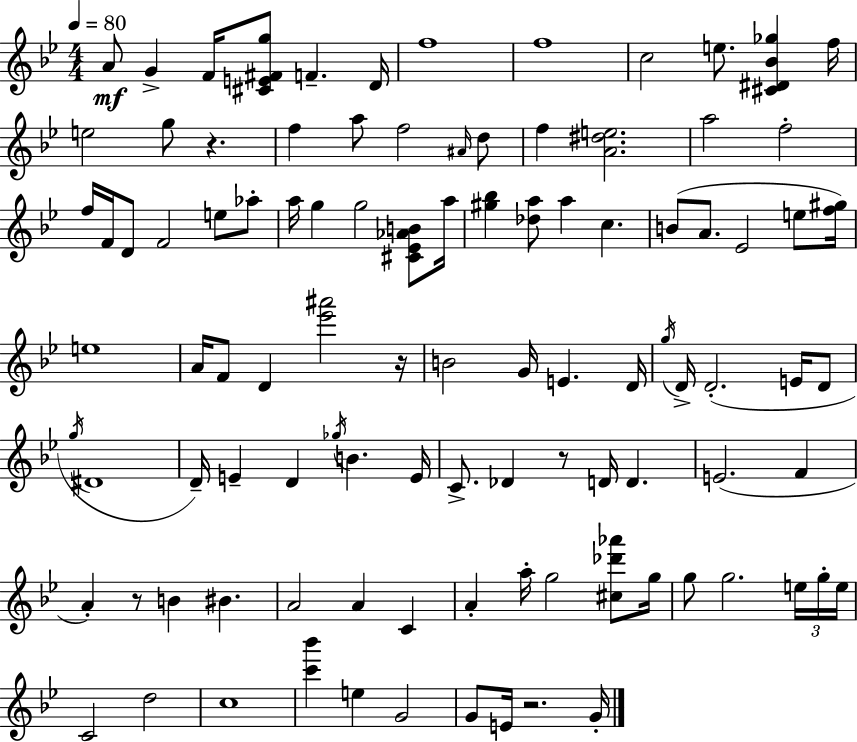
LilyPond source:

{
  \clef treble
  \numericTimeSignature
  \time 4/4
  \key bes \major
  \tempo 4 = 80
  a'8\mf g'4-> f'16 <cis' e' fis' g''>8 f'4.-- d'16 | f''1 | f''1 | c''2 e''8. <cis' dis' bes' ges''>4 f''16 | \break e''2 g''8 r4. | f''4 a''8 f''2 \grace { ais'16 } d''8 | f''4 <a' dis'' e''>2. | a''2 f''2-. | \break f''16 f'16 d'8 f'2 e''8 aes''8-. | a''16 g''4 g''2 <cis' ees' aes' b'>8 a''16 | <gis'' bes''>4 <des'' a''>8 a''4 c''4. | b'8( a'8. ees'2 e''8 <f'' gis''>16) | \break e''1 | a'16 f'8 d'4 <ees''' ais'''>2 r16 | b'2 g'16 e'4. d'16 | \acciaccatura { g''16 } d'16-> d'2.-.( e'16 d'8 | \break \acciaccatura { g''16 } dis'1 | d'16--) e'4-- d'4 \acciaccatura { ges''16 } b'4. e'16 | c'8.-> des'4 r8 d'16 d'4. | e'2.( f'4 | \break a'4-.) r8 b'4 bis'4. | a'2 a'4 c'4 | a'4-. a''16-. g''2 <cis'' des''' aes'''>8 g''16 | g''8 g''2. \tuplet 3/2 { e''16 g''16-. e''16 } | \break c'2 d''2 | c''1 | <c''' bes'''>4 e''4 g'2 | g'8 e'16 r2. g'16-. | \break \bar "|."
}